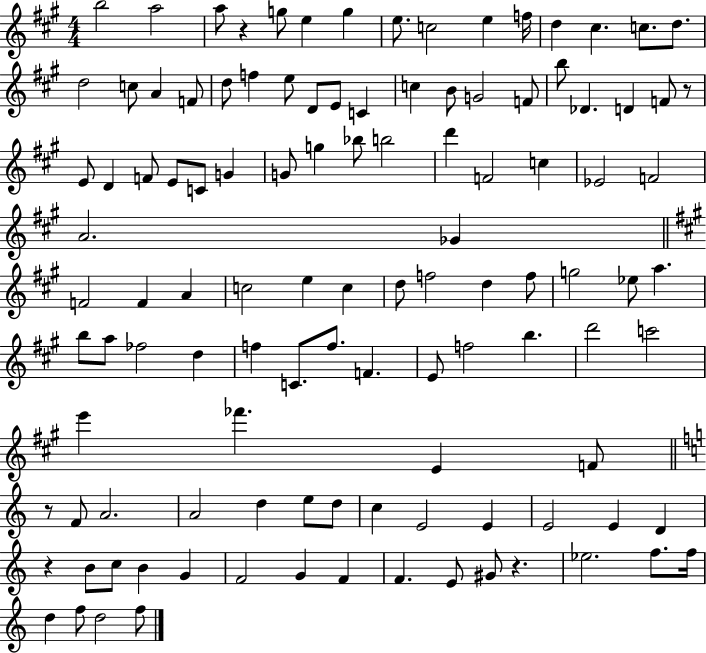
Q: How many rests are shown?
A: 5